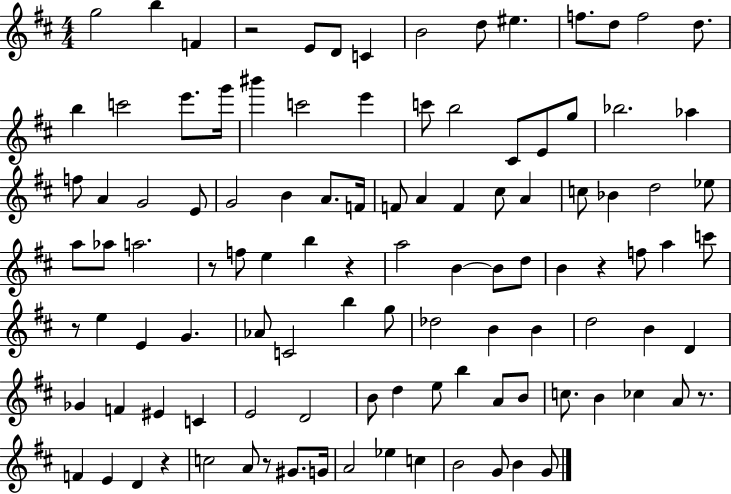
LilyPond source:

{
  \clef treble
  \numericTimeSignature
  \time 4/4
  \key d \major
  g''2 b''4 f'4 | r2 e'8 d'8 c'4 | b'2 d''8 eis''4. | f''8. d''8 f''2 d''8. | \break b''4 c'''2 e'''8. g'''16 | bis'''4 c'''2 e'''4 | c'''8 b''2 cis'8 e'8 g''8 | bes''2. aes''4 | \break f''8 a'4 g'2 e'8 | g'2 b'4 a'8. f'16 | f'8 a'4 f'4 cis''8 a'4 | c''8 bes'4 d''2 ees''8 | \break a''8 aes''8 a''2. | r8 f''8 e''4 b''4 r4 | a''2 b'4~ b'8 d''8 | b'4 r4 f''8 a''4 c'''8 | \break r8 e''4 e'4 g'4. | aes'8 c'2 b''4 g''8 | des''2 b'4 b'4 | d''2 b'4 d'4 | \break ges'4 f'4 eis'4 c'4 | e'2 d'2 | b'8 d''4 e''8 b''4 a'8 b'8 | c''8. b'4 ces''4 a'8 r8. | \break f'4 e'4 d'4 r4 | c''2 a'8 r8 gis'8. g'16 | a'2 ees''4 c''4 | b'2 g'8 b'4 g'8 | \break \bar "|."
}